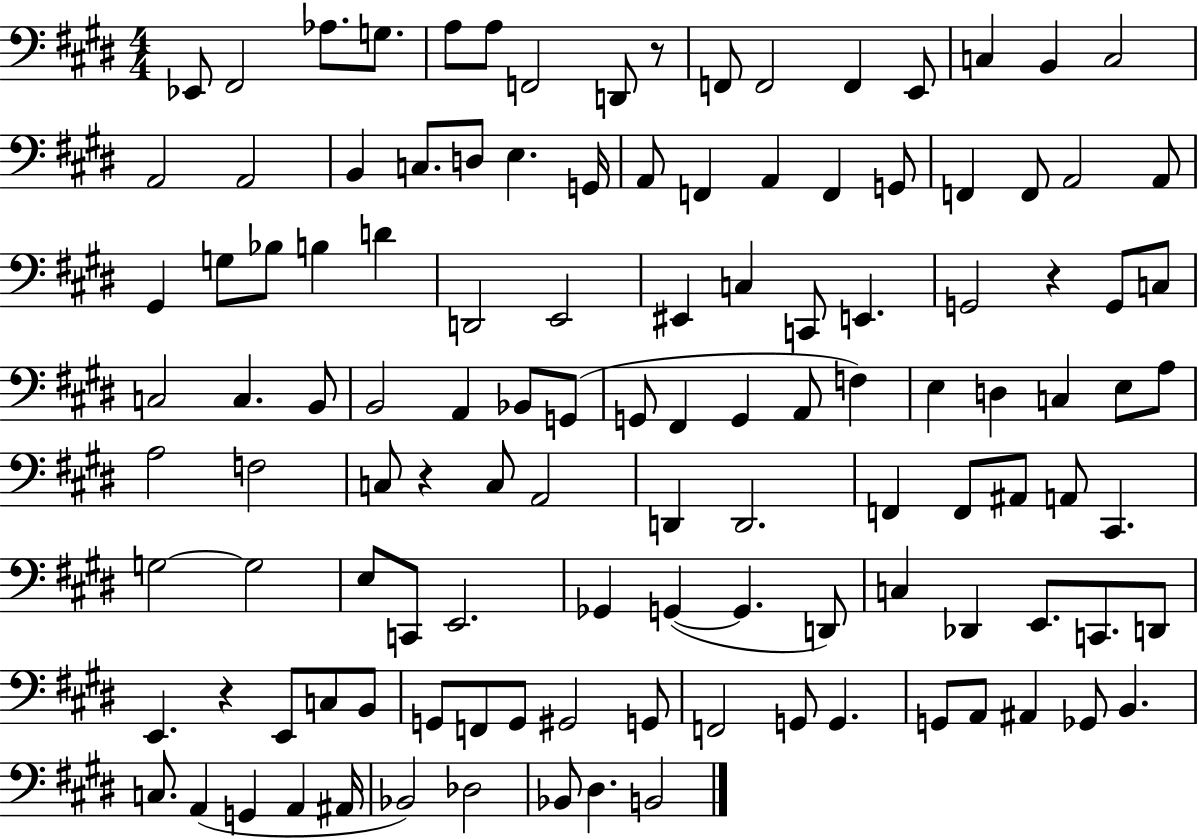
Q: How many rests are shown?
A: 4